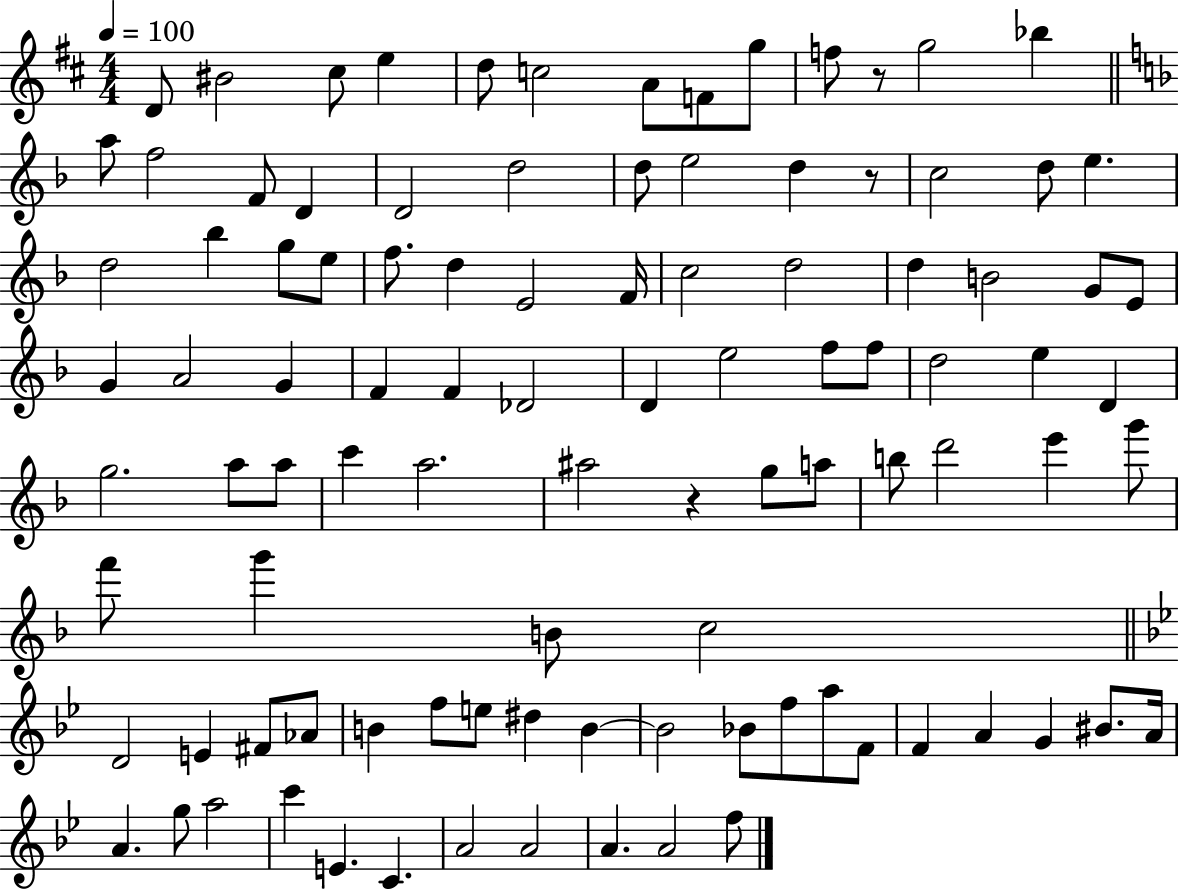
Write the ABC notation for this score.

X:1
T:
M:4/4
L:1/8
Q:1/4=100
K:D
D ^B4 c e2 | d =c4 A =F g | =f z g4 _b2 ||
K:F
a f4 F D2 | D4 d4 | d e4 d2 z | c4 d e3 |
d4 b2 g e | f3/2 d2 E4 F/2 | c4 d4 | d2 =B4 G E |
G2 A4 G2 | F2 F2 _D4 | D2 e4 f f | d4 e2 D2 |
g6 a a | c'2 a6 | ^a4 z2 g =a | =b d'4 e'2 g' |
f' g'2 =B c4 ||
K:Bb
D4 =E2 ^F _A | =B2 f =e ^d2 =B2- | =B4 _B f a F | F2 A2 G2 ^B3/2 A/2 |
A3 g a4 | c'2 =E3 C3 | A4 A4 | A3 A4 f |]